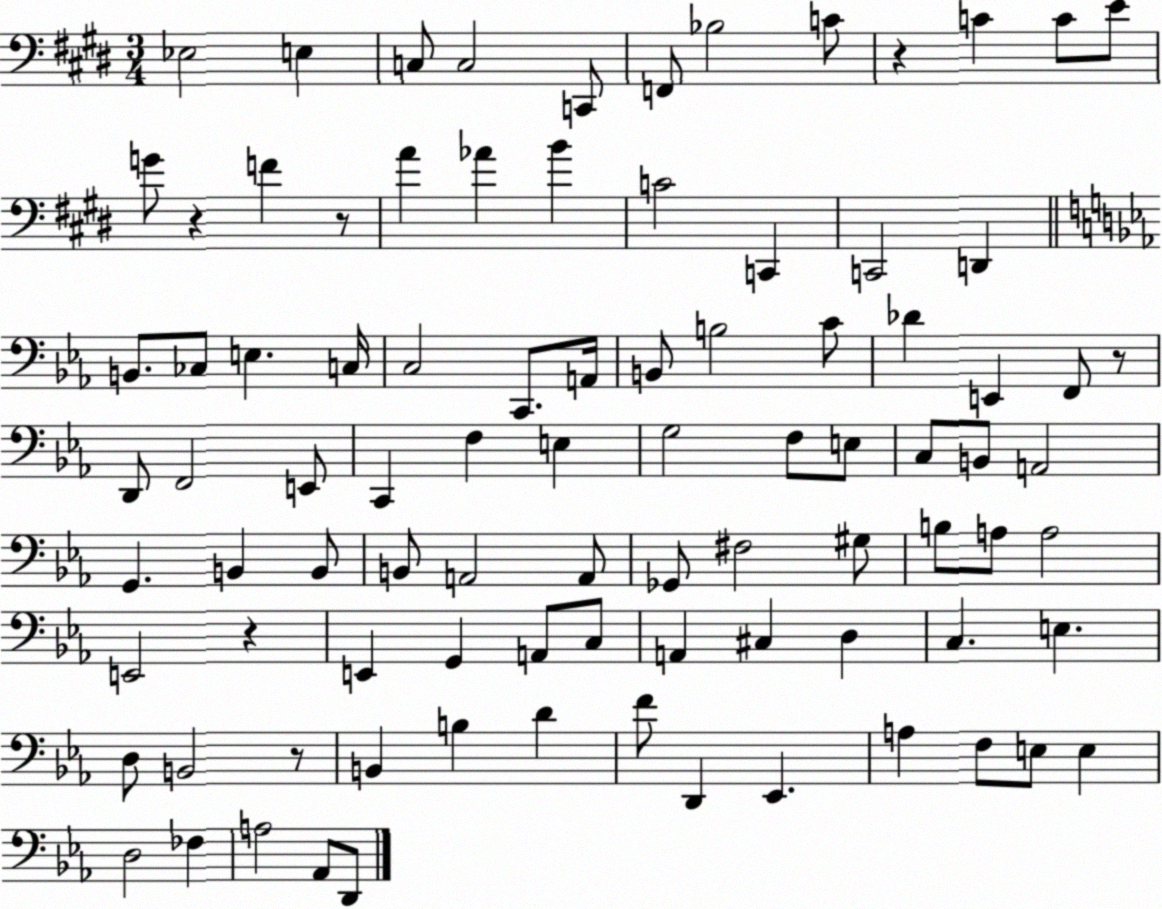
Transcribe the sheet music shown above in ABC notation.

X:1
T:
M:3/4
L:1/8
K:E clef=bass
_E,4 =E,2 | =C, =C,4 =C,, | =F,, _B,4 =C | z2 =C2 =C E |
=G z2 =F2 z | A2 _A2 B2 | =C4 =C,,2 | =C,,4 =D,,2 ||
K:Eb clef=bass
=B,,3/2 _C, =E,3 =C,/2 | C,4 C,,3/2 =A,,/2 | =B,, =B,4 C | _D2 =E,,2 F,, z |
D,, F,,4 =E,, | C,,2 F,2 =E,2 | G,4 F, =E, | C, =B,, =A,,4 |
G,,3 =B,,2 =B,, | =B,, =A,,4 =A,, | _G,, ^F,4 ^G, | =B, =A, =A,4 |
=E,,4 z2 | =E,,2 G,,2 =A,, C, | =A,,2 ^C,2 D,2 | C,3 =E,3 |
D, =B,,4 z | =B,,2 =B,2 D2 | F D,,2 E,,3 | =A,2 F, =E, =E,2 |
D,4 _F,2 | =A,4 _A,, D,, |]